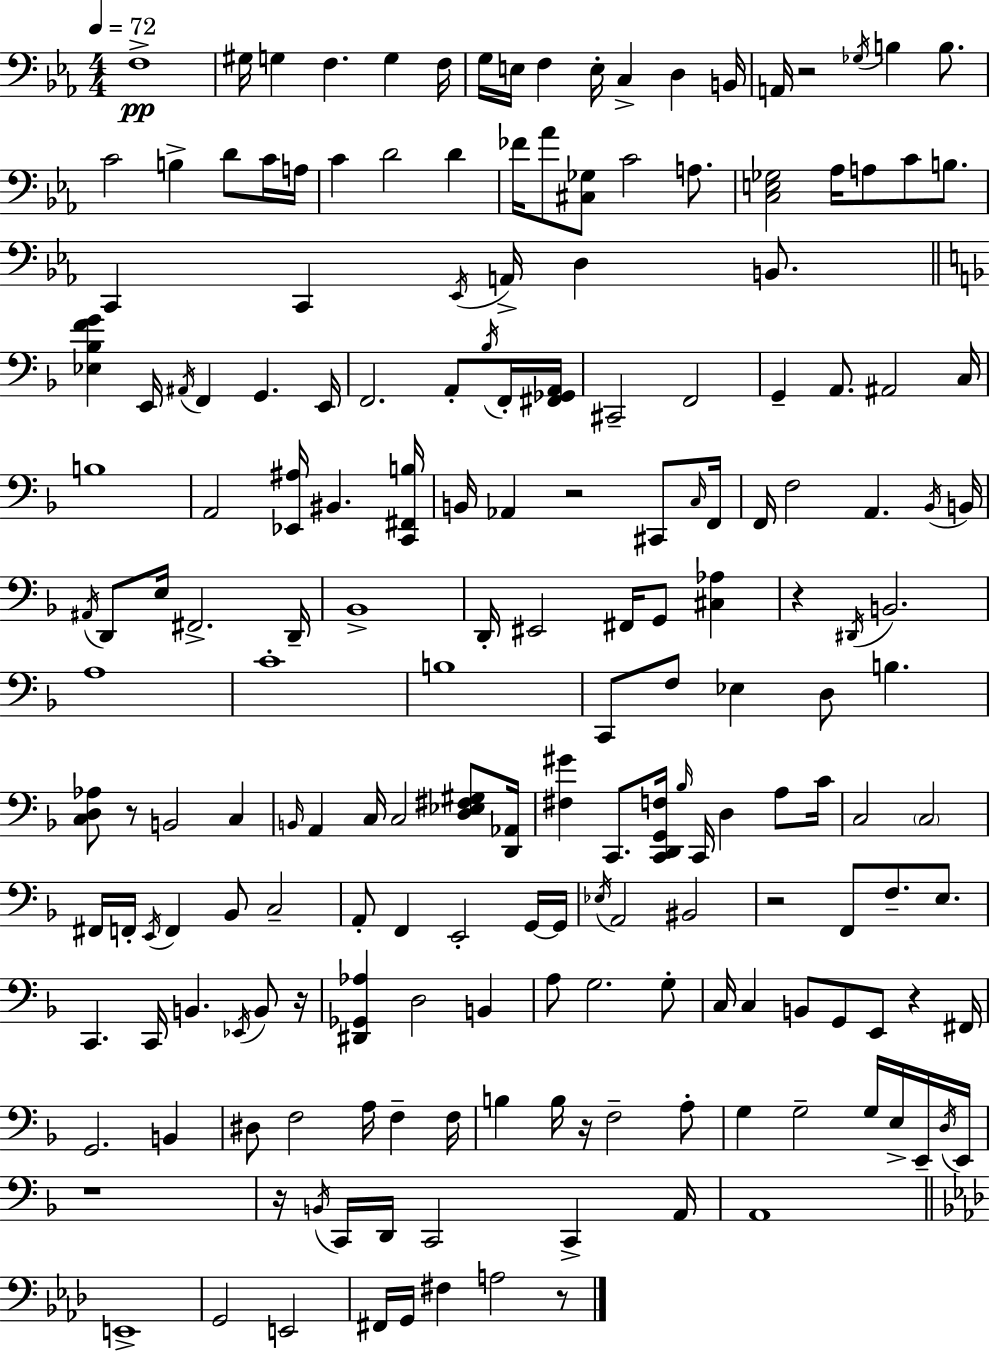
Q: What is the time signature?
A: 4/4